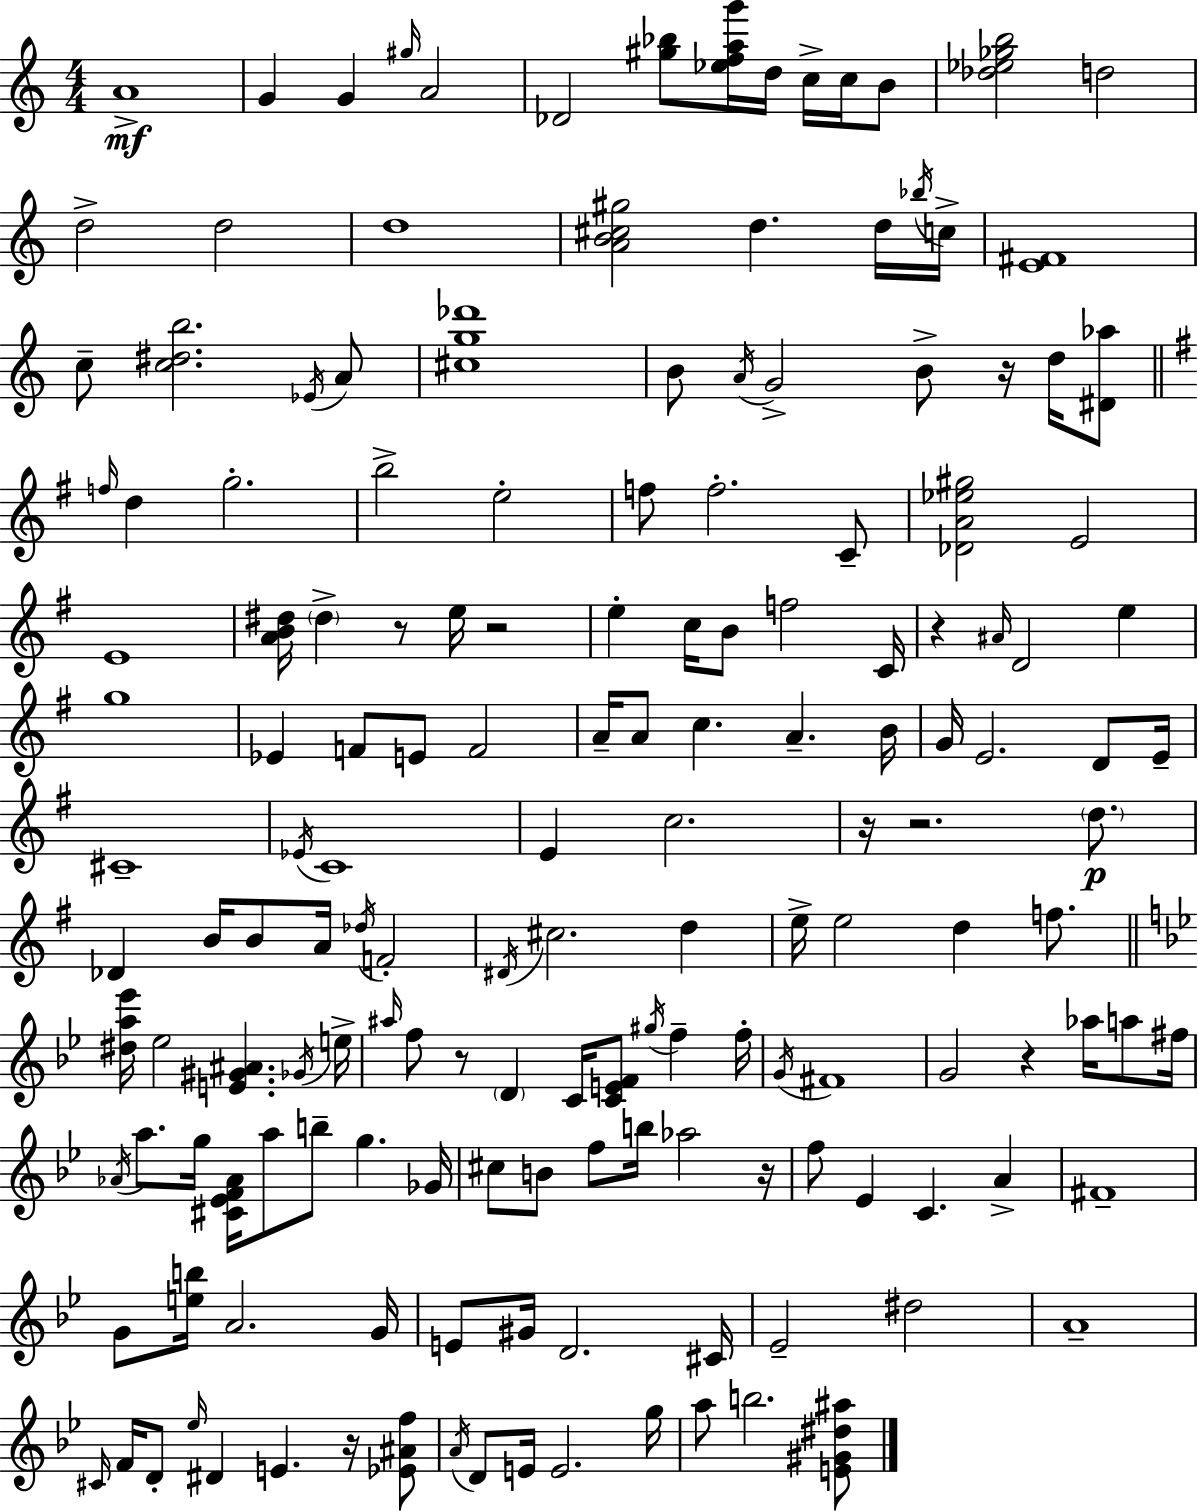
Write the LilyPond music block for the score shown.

{
  \clef treble
  \numericTimeSignature
  \time 4/4
  \key c \major
  a'1->\mf | g'4 g'4 \grace { gis''16 } a'2 | des'2 <gis'' bes''>8 <ees'' f'' a'' g'''>16 d''16 c''16-> c''16 b'8 | <des'' ees'' ges'' b''>2 d''2 | \break d''2-> d''2 | d''1 | <a' b' cis'' gis''>2 d''4. d''16 \acciaccatura { bes''16 } c''16-> | <e' fis'>1 | \break c''8-- <c'' dis'' b''>2. \acciaccatura { ees'16 } a'8 | <cis'' g'' des'''>1 | b'8 \acciaccatura { a'16 } g'2-> b'8-> r16 d''16 <dis' aes''>8 | \bar "||" \break \key g \major \grace { f''16 } d''4 g''2.-. | b''2-> e''2-. | f''8 f''2.-. c'8-- | <des' a' ees'' gis''>2 e'2 | \break e'1 | <a' b' dis''>16 \parenthesize dis''4-> r8 e''16 r2 | e''4-. c''16 b'8 f''2 c'16 | r4 \grace { ais'16 } d'2 e''4 | \break g''1 | ees'4 f'8 e'8 f'2 | a'16-- a'8 c''4. a'4.-- b'16 | g'16 e'2. d'8 e'16-- | \break cis'1-- | \acciaccatura { ees'16 } c'1 | e'4 c''2. | r16 r2. \parenthesize d''8.\p | \break des'4 b'16 b'8 a'16 \acciaccatura { des''16 } f'2-. | \acciaccatura { dis'16 } cis''2. d''4 | e''16-> e''2 d''4 f''8. | \bar "||" \break \key g \minor <dis'' a'' ees'''>16 ees''2 <e' gis' ais'>4. \acciaccatura { ges'16 } e''16-> | \grace { ais''16 } f''8 r8 \parenthesize d'4 c'16 <c' e' f'>8 \acciaccatura { gis''16 } f''4-- f''16-. | \acciaccatura { g'16 } fis'1 | g'2 r4 aes''16 a''8 fis''16 | \break \acciaccatura { aes'16 } a''8. g''16 <cis' ees' f' aes'>16 a''8 b''8-- g''4. ges'16 | cis''8 b'8 f''8 b''16 aes''2 r16 | f''8 ees'4 c'4. a'4-> | fis'1-- | \break g'8 <e'' b''>16 a'2. g'16 | e'8 gis'16 d'2. cis'16 | ees'2-- dis''2 | a'1-- | \break \grace { cis'16 } f'16 d'8-. \grace { ees''16 } dis'4 e'4. r16 <ees' ais' f''>8 | \acciaccatura { a'16 } d'8 e'16 e'2. g''16 | a''8 b''2. <e' gis' dis'' ais''>8 | \bar "|."
}